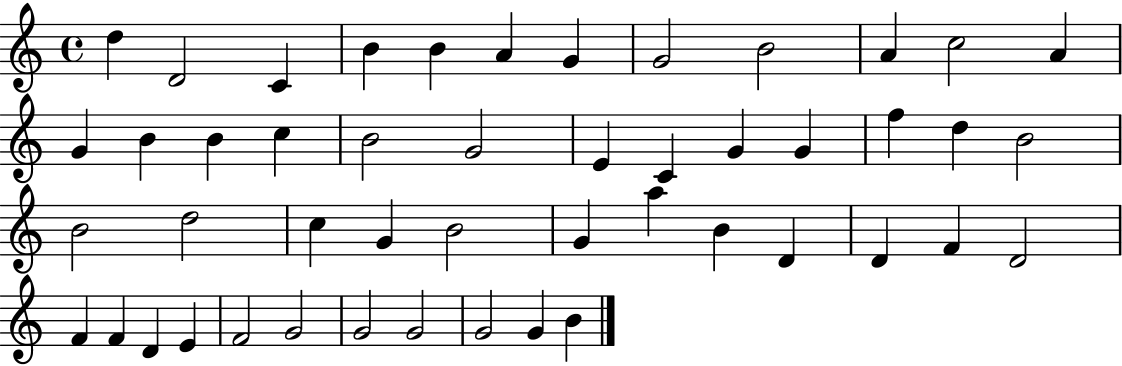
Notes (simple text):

D5/q D4/h C4/q B4/q B4/q A4/q G4/q G4/h B4/h A4/q C5/h A4/q G4/q B4/q B4/q C5/q B4/h G4/h E4/q C4/q G4/q G4/q F5/q D5/q B4/h B4/h D5/h C5/q G4/q B4/h G4/q A5/q B4/q D4/q D4/q F4/q D4/h F4/q F4/q D4/q E4/q F4/h G4/h G4/h G4/h G4/h G4/q B4/q